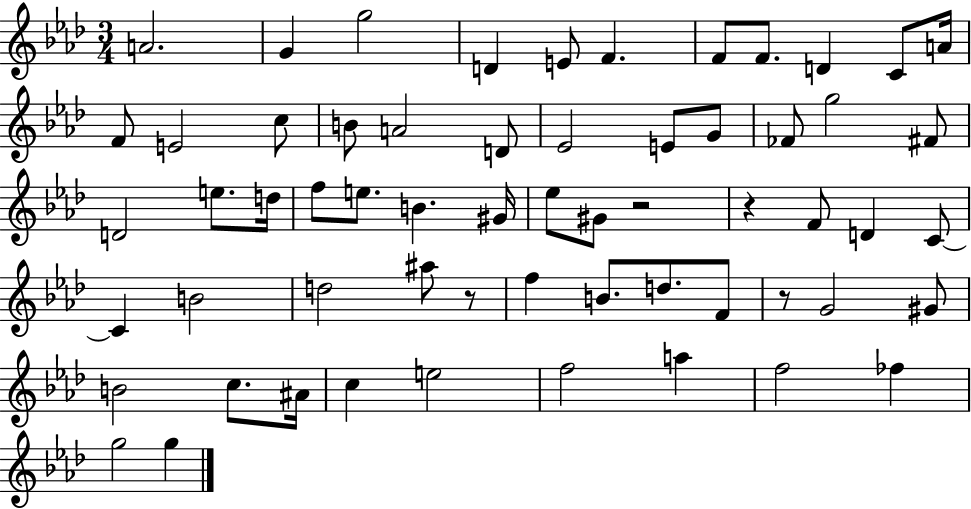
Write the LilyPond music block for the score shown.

{
  \clef treble
  \numericTimeSignature
  \time 3/4
  \key aes \major
  a'2. | g'4 g''2 | d'4 e'8 f'4. | f'8 f'8. d'4 c'8 a'16 | \break f'8 e'2 c''8 | b'8 a'2 d'8 | ees'2 e'8 g'8 | fes'8 g''2 fis'8 | \break d'2 e''8. d''16 | f''8 e''8. b'4. gis'16 | ees''8 gis'8 r2 | r4 f'8 d'4 c'8~ | \break c'4 b'2 | d''2 ais''8 r8 | f''4 b'8. d''8. f'8 | r8 g'2 gis'8 | \break b'2 c''8. ais'16 | c''4 e''2 | f''2 a''4 | f''2 fes''4 | \break g''2 g''4 | \bar "|."
}